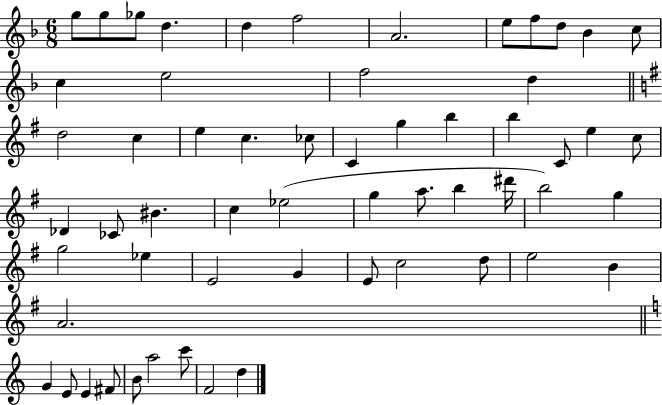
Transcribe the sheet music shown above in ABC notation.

X:1
T:
M:6/8
L:1/8
K:F
g g _g d3 | d2 f4 | A6 | e f d B2 c |
c2 e4 | f4 d2 ||
K:G
d4 c2 | e2 c3 _c | C2 g2 b2 | b2 C e2 c |
_D2 _C ^B3 | c2 (_e4 | g2 a3/2 b2 ^d'/2 | b4) g2 |
g4 _e2 | E4 G2 | E c4 d | e4 B2 |
A6 ||
K:Am
G2 E E2 ^F | B a4 c' | F4 d2 |]